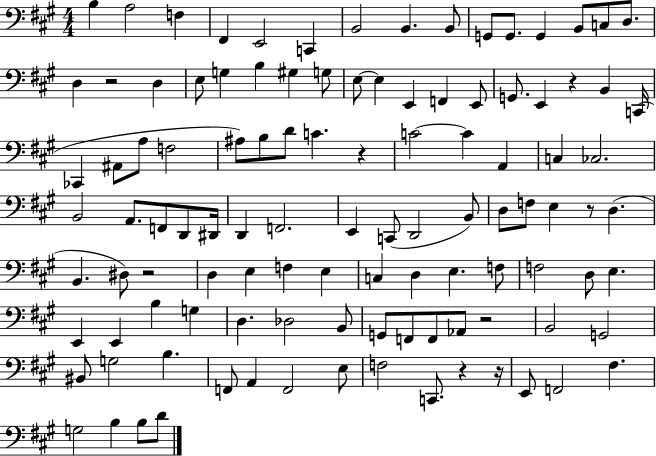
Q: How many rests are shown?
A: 8